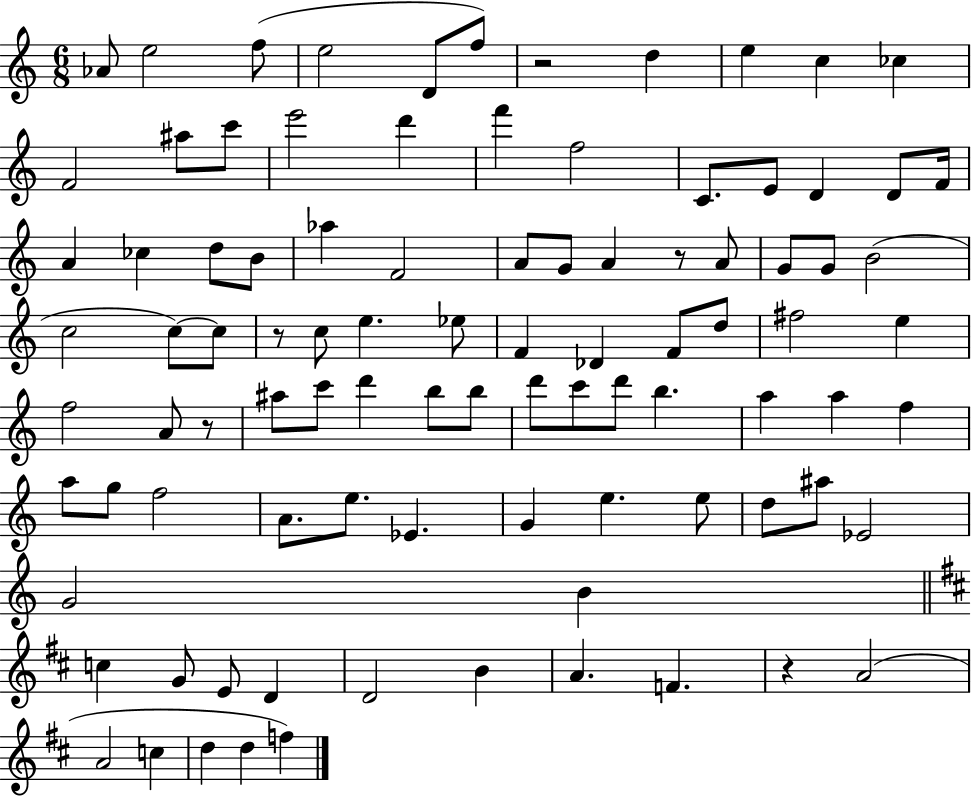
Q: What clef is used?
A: treble